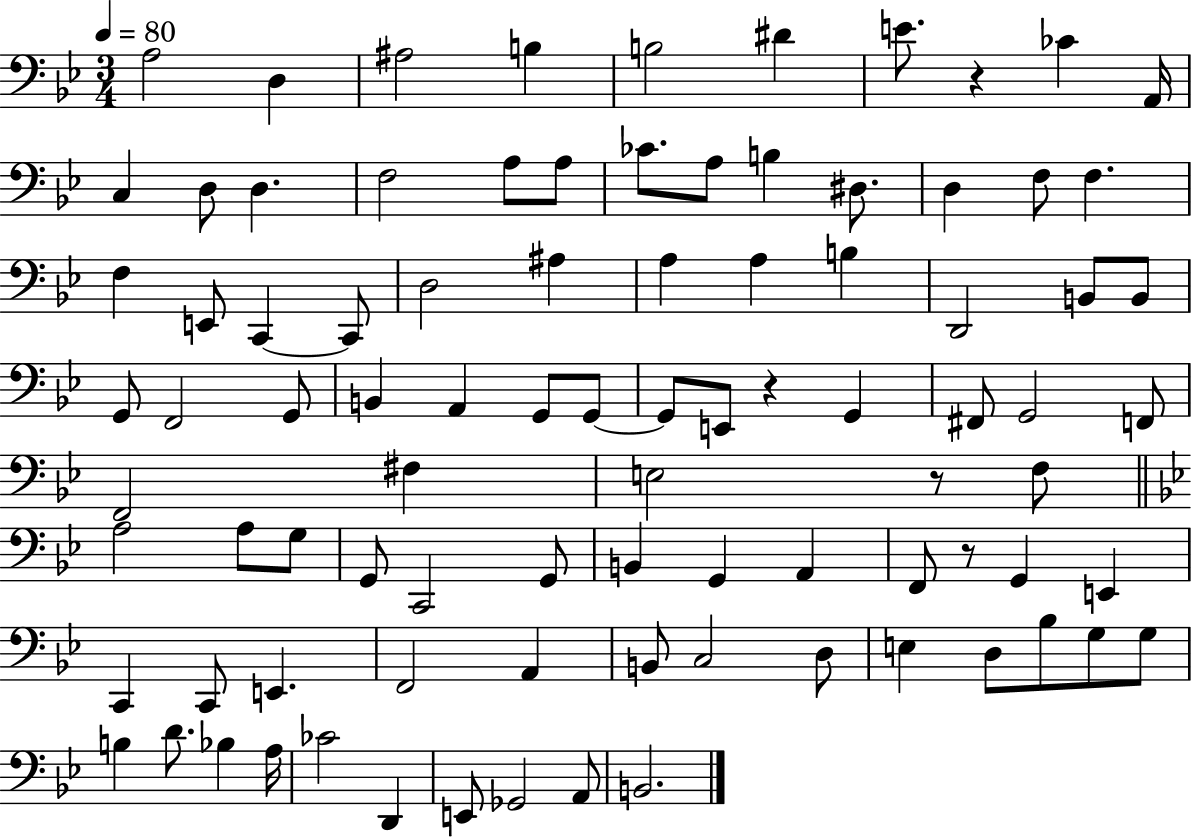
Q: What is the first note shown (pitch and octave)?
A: A3